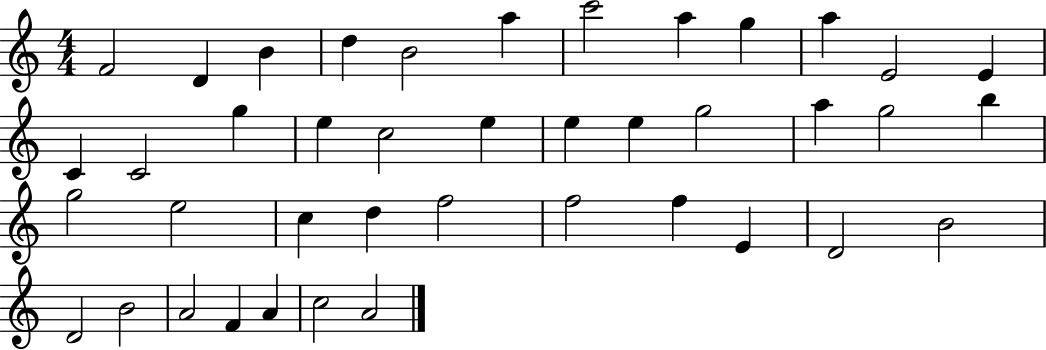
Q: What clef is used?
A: treble